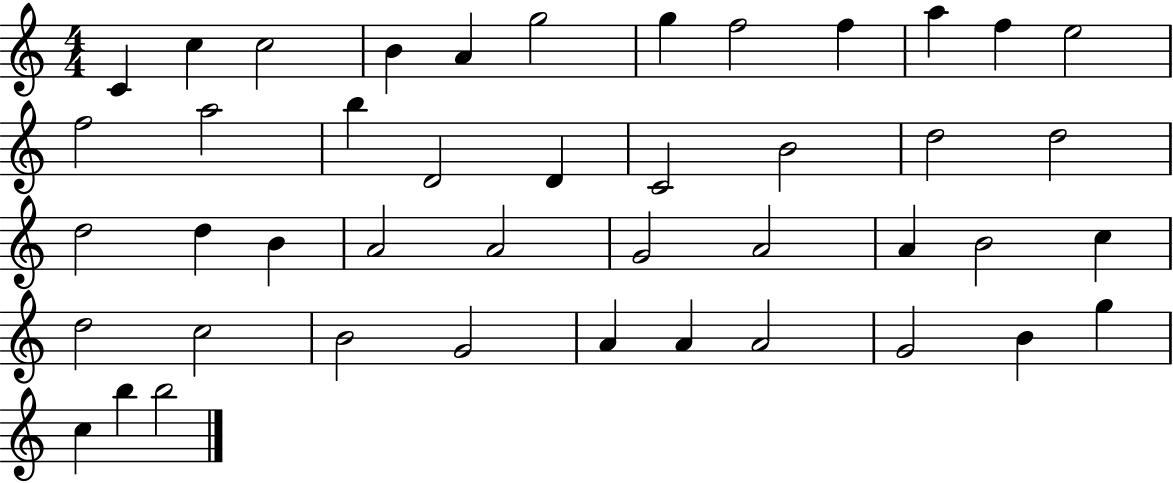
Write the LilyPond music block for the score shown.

{
  \clef treble
  \numericTimeSignature
  \time 4/4
  \key c \major
  c'4 c''4 c''2 | b'4 a'4 g''2 | g''4 f''2 f''4 | a''4 f''4 e''2 | \break f''2 a''2 | b''4 d'2 d'4 | c'2 b'2 | d''2 d''2 | \break d''2 d''4 b'4 | a'2 a'2 | g'2 a'2 | a'4 b'2 c''4 | \break d''2 c''2 | b'2 g'2 | a'4 a'4 a'2 | g'2 b'4 g''4 | \break c''4 b''4 b''2 | \bar "|."
}